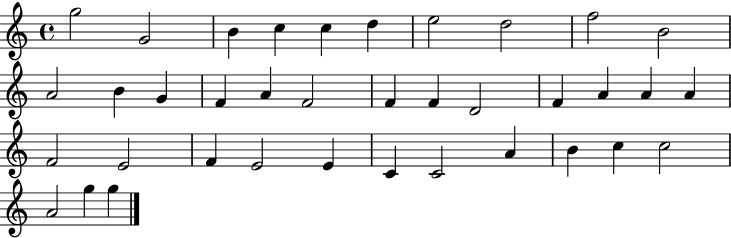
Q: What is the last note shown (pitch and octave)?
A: G5